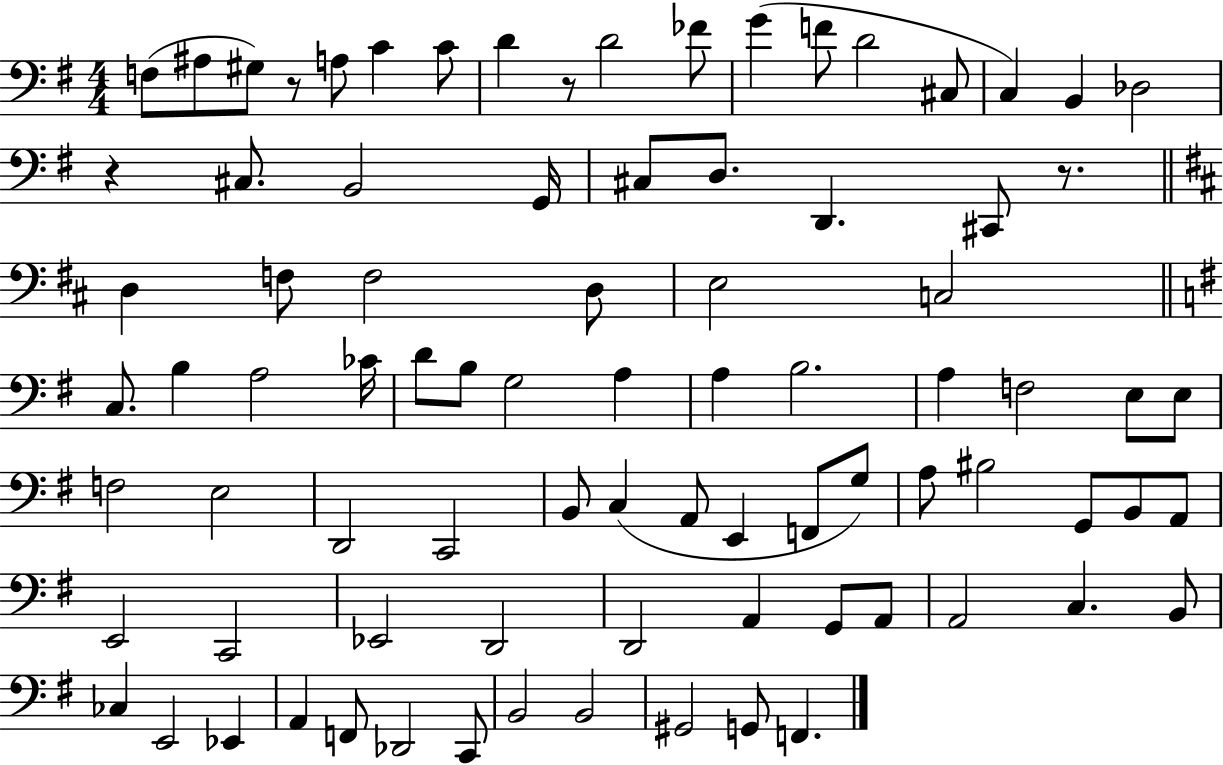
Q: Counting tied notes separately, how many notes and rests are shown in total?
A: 85